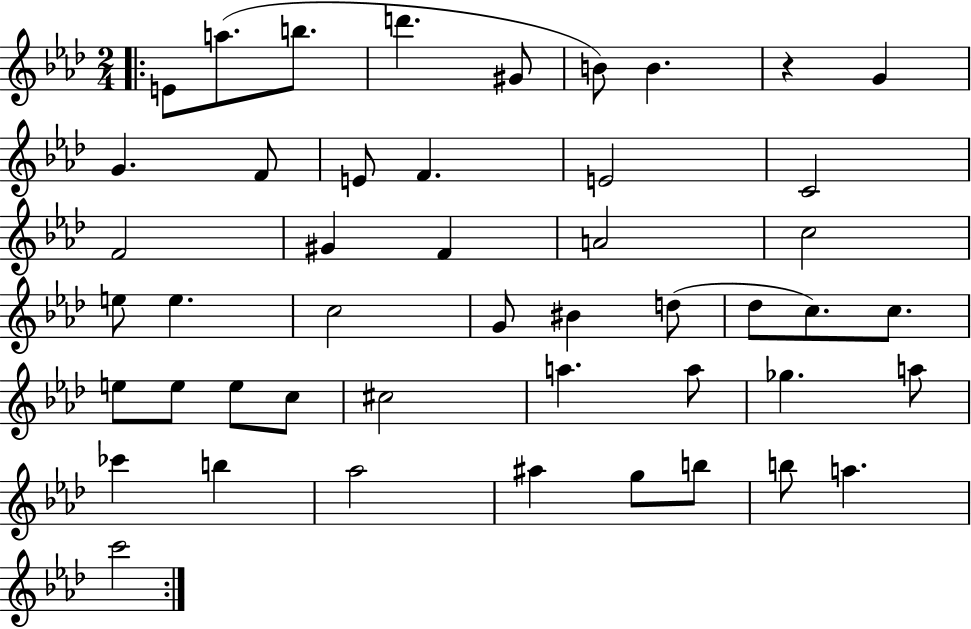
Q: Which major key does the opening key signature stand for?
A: Ab major